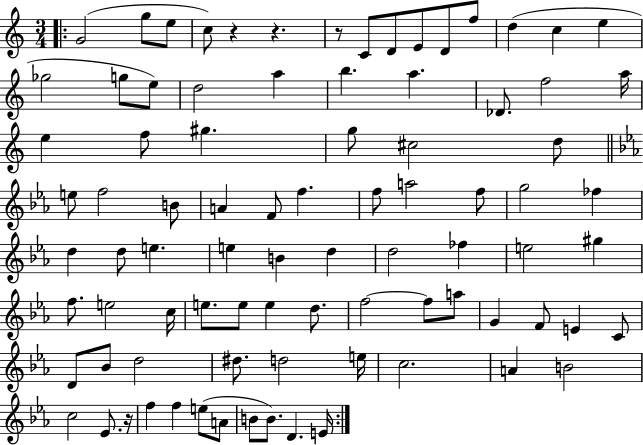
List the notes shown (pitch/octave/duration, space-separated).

G4/h G5/e E5/e C5/e R/q R/q. R/e C4/e D4/e E4/e D4/e F5/e D5/q C5/q E5/q Gb5/h G5/e E5/e D5/h A5/q B5/q. A5/q. Db4/e. F5/h A5/s E5/q F5/e G#5/q. G5/e C#5/h D5/e E5/e F5/h B4/e A4/q F4/e F5/q. F5/e A5/h F5/e G5/h Fb5/q D5/q D5/e E5/q. E5/q B4/q D5/q D5/h Fb5/q E5/h G#5/q F5/e. E5/h C5/s E5/e. E5/e E5/q D5/e. F5/h F5/e A5/e G4/q F4/e E4/q C4/e D4/e Bb4/e D5/h D#5/e. D5/h E5/s C5/h. A4/q B4/h C5/h Eb4/e. R/s F5/q F5/q E5/e A4/e B4/e B4/e. D4/q. E4/s